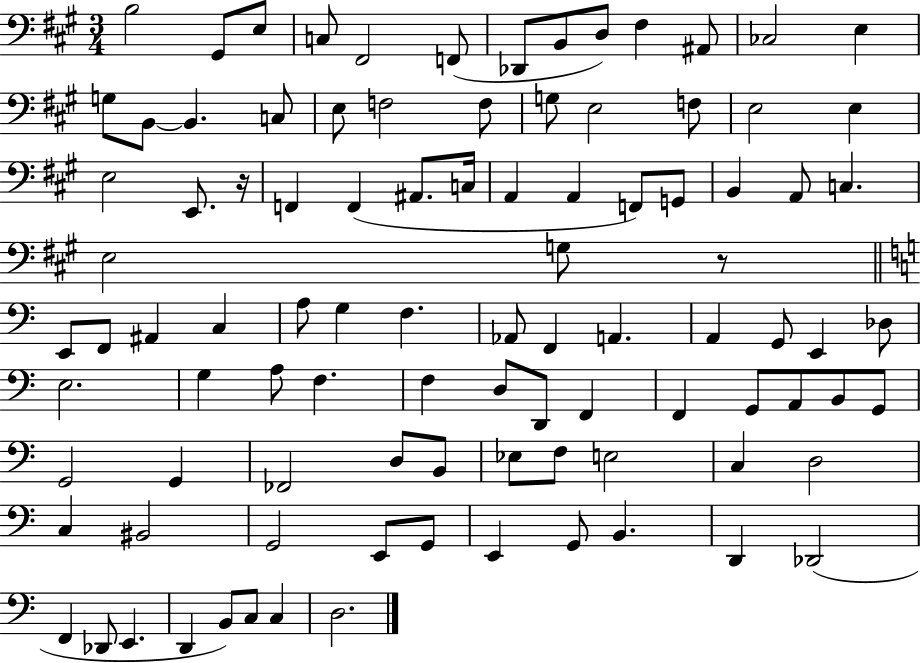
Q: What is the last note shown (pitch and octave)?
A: D3